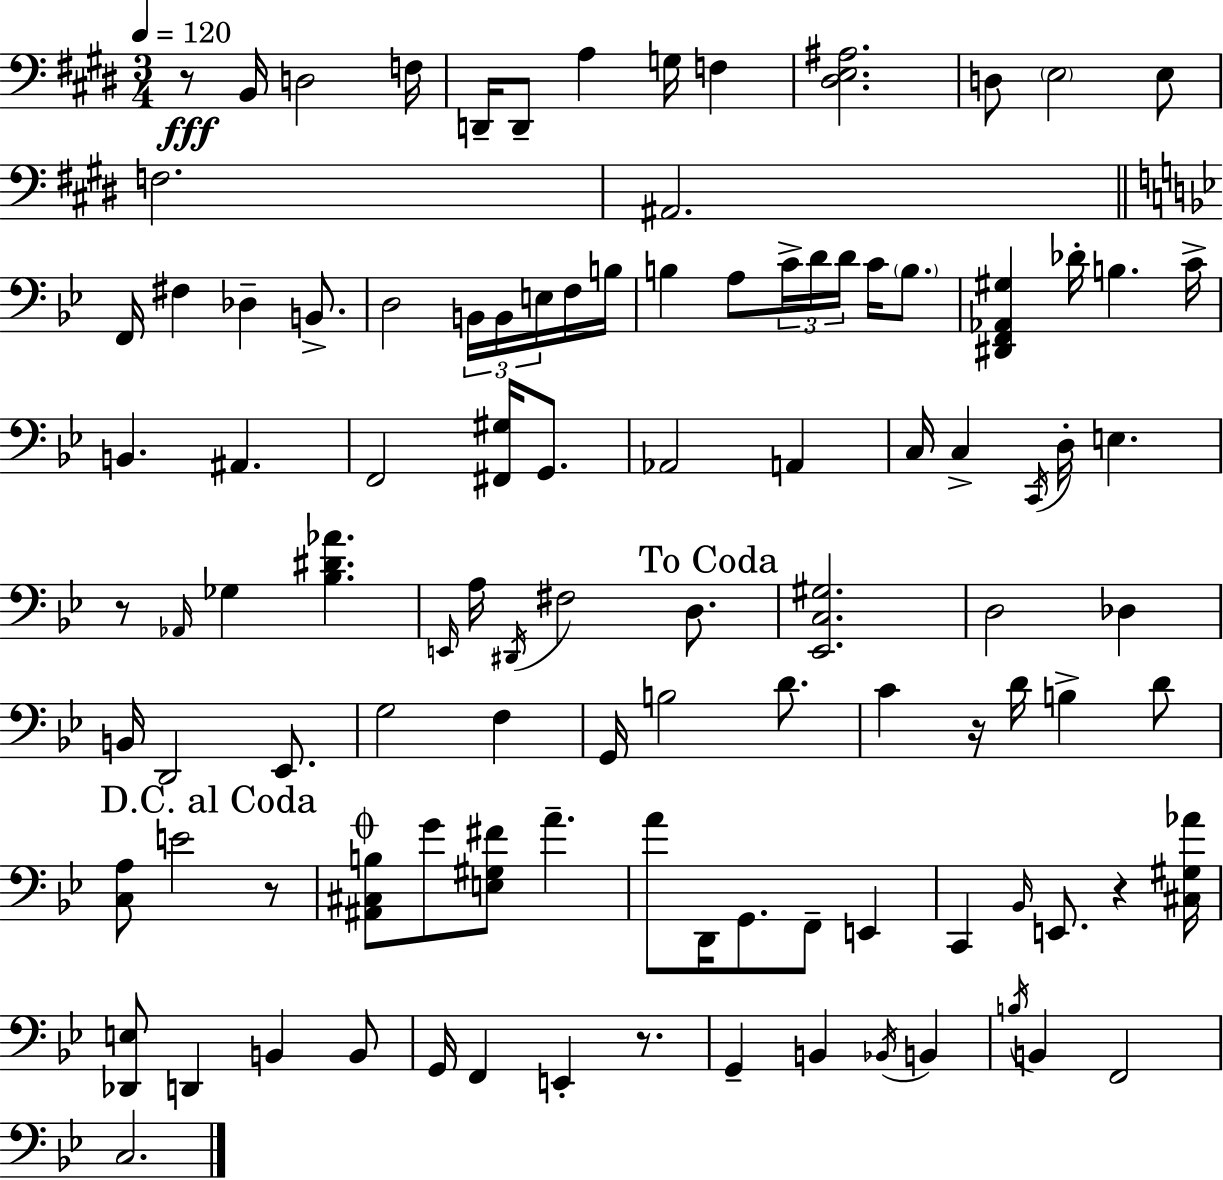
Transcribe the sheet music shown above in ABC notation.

X:1
T:
M:3/4
L:1/8
Q:1/4=120
K:E clef=bass
!fff!z B,,/2 =D,4 =F,/2 | !tenuto!=D,,/2 !tenuto!=D,, A,2 =G,/2 =F,2 | [D,E,^A,]6 | =D, E,4 E, |
=F,6 | ^A,,6 ||
K:Gm clef=bass
F,,/2 ^F,2 !tenuto!_D,2 !accent!=B,,3/2 | D,4 (3=B,,/2 =B,,/2 =E,/2 F,/2 =B,/2 | =B,2 A, (3!accent!C/2 D/2 D/2 C/2 =B,3/2 | [^D,,F,,_A,,^G,]2 ._D/2 =B,3 !accent!C/2 |
=B,,3 ^A,,3 | F,,4 [^F,,^G,]/2 =G,,3/2 | _A,,4 =A,,2 | C,/2 !accent!C,2 {/C,,/2} .D,/2 =E,3 |
z {_A,,/2} _G,2 [B,^D_A]3 | {=E,,/2} A,/2 {/^D,,/2} ^F,4 =D,3/2 "^To Coda"| [E,,C,^G,]6 | D,4 _D,2 |
=B,,/2 D,,4 E,,3/2 | G,4 F,2 | G,,/2 =B,4 D3/2 | C2 z/2 D/2 !accent!=B,2 D |
[C,A,] =E4 z "^D.C. al Coda"| !coda![^A,,^C,=B,] G [=E,^G,^F] !tenuto!=A3 | A D,,/2 G,,3/2 !tenuto!F,, =E,,2 | C,,2 {B,,/2} =E,,3/2 z2 [^C,^G,_A]/2 |
[_D,,=E,] =D,,2 =B,,2 =B,, | G,,/2 F,,2 .=E,,2 z3/2 | !tenuto!G,,2 =B,,2 {/_B,,/2} =B,,2 | {/=B,/2} =B,,2 F,,4 |
C,6 |]